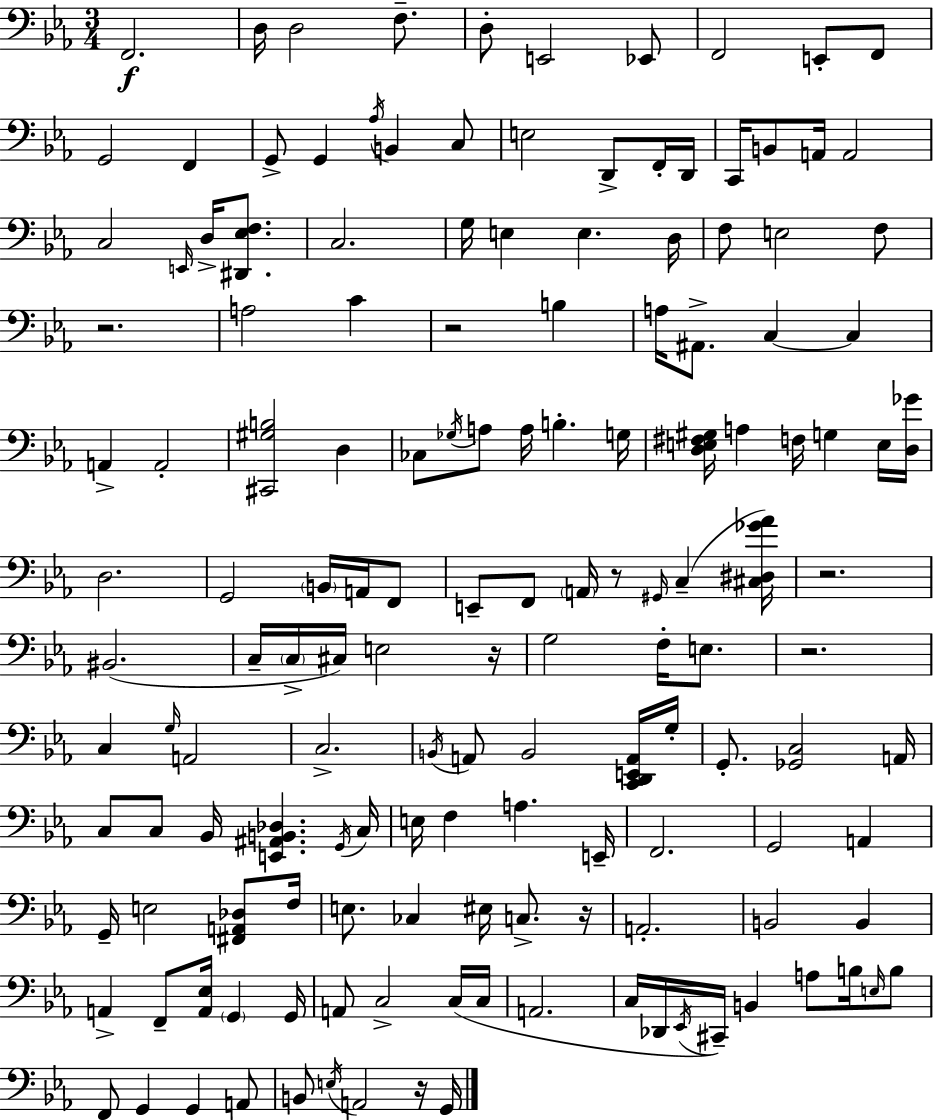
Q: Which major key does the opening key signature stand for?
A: Eb major